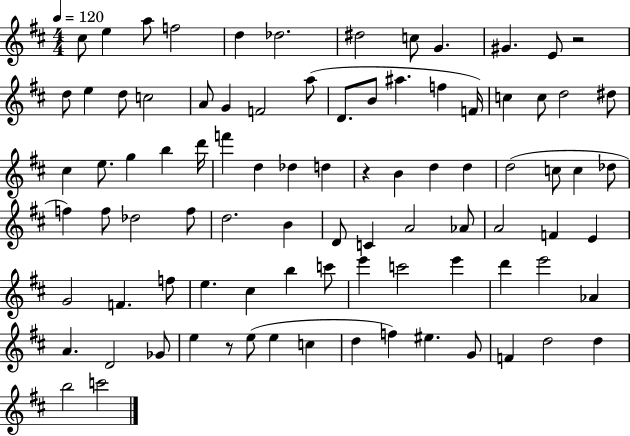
{
  \clef treble
  \numericTimeSignature
  \time 4/4
  \key d \major
  \tempo 4 = 120
  cis''8 e''4 a''8 f''2 | d''4 des''2. | dis''2 c''8 g'4. | gis'4. e'8 r2 | \break d''8 e''4 d''8 c''2 | a'8 g'4 f'2 a''8( | d'8. b'8 ais''4. f''4 f'16) | c''4 c''8 d''2 dis''8 | \break cis''4 e''8. g''4 b''4 d'''16 | f'''4 d''4 des''4 d''4 | r4 b'4 d''4 d''4 | d''2( c''8 c''4 des''8 | \break f''4) f''8 des''2 f''8 | d''2. b'4 | d'8 c'4 a'2 aes'8 | a'2 f'4 e'4 | \break g'2 f'4. f''8 | e''4. cis''4 b''4 c'''8 | e'''4 c'''2 e'''4 | d'''4 e'''2 aes'4 | \break a'4. d'2 ges'8 | e''4 r8 e''8( e''4 c''4 | d''4 f''4) eis''4. g'8 | f'4 d''2 d''4 | \break b''2 c'''2 | \bar "|."
}